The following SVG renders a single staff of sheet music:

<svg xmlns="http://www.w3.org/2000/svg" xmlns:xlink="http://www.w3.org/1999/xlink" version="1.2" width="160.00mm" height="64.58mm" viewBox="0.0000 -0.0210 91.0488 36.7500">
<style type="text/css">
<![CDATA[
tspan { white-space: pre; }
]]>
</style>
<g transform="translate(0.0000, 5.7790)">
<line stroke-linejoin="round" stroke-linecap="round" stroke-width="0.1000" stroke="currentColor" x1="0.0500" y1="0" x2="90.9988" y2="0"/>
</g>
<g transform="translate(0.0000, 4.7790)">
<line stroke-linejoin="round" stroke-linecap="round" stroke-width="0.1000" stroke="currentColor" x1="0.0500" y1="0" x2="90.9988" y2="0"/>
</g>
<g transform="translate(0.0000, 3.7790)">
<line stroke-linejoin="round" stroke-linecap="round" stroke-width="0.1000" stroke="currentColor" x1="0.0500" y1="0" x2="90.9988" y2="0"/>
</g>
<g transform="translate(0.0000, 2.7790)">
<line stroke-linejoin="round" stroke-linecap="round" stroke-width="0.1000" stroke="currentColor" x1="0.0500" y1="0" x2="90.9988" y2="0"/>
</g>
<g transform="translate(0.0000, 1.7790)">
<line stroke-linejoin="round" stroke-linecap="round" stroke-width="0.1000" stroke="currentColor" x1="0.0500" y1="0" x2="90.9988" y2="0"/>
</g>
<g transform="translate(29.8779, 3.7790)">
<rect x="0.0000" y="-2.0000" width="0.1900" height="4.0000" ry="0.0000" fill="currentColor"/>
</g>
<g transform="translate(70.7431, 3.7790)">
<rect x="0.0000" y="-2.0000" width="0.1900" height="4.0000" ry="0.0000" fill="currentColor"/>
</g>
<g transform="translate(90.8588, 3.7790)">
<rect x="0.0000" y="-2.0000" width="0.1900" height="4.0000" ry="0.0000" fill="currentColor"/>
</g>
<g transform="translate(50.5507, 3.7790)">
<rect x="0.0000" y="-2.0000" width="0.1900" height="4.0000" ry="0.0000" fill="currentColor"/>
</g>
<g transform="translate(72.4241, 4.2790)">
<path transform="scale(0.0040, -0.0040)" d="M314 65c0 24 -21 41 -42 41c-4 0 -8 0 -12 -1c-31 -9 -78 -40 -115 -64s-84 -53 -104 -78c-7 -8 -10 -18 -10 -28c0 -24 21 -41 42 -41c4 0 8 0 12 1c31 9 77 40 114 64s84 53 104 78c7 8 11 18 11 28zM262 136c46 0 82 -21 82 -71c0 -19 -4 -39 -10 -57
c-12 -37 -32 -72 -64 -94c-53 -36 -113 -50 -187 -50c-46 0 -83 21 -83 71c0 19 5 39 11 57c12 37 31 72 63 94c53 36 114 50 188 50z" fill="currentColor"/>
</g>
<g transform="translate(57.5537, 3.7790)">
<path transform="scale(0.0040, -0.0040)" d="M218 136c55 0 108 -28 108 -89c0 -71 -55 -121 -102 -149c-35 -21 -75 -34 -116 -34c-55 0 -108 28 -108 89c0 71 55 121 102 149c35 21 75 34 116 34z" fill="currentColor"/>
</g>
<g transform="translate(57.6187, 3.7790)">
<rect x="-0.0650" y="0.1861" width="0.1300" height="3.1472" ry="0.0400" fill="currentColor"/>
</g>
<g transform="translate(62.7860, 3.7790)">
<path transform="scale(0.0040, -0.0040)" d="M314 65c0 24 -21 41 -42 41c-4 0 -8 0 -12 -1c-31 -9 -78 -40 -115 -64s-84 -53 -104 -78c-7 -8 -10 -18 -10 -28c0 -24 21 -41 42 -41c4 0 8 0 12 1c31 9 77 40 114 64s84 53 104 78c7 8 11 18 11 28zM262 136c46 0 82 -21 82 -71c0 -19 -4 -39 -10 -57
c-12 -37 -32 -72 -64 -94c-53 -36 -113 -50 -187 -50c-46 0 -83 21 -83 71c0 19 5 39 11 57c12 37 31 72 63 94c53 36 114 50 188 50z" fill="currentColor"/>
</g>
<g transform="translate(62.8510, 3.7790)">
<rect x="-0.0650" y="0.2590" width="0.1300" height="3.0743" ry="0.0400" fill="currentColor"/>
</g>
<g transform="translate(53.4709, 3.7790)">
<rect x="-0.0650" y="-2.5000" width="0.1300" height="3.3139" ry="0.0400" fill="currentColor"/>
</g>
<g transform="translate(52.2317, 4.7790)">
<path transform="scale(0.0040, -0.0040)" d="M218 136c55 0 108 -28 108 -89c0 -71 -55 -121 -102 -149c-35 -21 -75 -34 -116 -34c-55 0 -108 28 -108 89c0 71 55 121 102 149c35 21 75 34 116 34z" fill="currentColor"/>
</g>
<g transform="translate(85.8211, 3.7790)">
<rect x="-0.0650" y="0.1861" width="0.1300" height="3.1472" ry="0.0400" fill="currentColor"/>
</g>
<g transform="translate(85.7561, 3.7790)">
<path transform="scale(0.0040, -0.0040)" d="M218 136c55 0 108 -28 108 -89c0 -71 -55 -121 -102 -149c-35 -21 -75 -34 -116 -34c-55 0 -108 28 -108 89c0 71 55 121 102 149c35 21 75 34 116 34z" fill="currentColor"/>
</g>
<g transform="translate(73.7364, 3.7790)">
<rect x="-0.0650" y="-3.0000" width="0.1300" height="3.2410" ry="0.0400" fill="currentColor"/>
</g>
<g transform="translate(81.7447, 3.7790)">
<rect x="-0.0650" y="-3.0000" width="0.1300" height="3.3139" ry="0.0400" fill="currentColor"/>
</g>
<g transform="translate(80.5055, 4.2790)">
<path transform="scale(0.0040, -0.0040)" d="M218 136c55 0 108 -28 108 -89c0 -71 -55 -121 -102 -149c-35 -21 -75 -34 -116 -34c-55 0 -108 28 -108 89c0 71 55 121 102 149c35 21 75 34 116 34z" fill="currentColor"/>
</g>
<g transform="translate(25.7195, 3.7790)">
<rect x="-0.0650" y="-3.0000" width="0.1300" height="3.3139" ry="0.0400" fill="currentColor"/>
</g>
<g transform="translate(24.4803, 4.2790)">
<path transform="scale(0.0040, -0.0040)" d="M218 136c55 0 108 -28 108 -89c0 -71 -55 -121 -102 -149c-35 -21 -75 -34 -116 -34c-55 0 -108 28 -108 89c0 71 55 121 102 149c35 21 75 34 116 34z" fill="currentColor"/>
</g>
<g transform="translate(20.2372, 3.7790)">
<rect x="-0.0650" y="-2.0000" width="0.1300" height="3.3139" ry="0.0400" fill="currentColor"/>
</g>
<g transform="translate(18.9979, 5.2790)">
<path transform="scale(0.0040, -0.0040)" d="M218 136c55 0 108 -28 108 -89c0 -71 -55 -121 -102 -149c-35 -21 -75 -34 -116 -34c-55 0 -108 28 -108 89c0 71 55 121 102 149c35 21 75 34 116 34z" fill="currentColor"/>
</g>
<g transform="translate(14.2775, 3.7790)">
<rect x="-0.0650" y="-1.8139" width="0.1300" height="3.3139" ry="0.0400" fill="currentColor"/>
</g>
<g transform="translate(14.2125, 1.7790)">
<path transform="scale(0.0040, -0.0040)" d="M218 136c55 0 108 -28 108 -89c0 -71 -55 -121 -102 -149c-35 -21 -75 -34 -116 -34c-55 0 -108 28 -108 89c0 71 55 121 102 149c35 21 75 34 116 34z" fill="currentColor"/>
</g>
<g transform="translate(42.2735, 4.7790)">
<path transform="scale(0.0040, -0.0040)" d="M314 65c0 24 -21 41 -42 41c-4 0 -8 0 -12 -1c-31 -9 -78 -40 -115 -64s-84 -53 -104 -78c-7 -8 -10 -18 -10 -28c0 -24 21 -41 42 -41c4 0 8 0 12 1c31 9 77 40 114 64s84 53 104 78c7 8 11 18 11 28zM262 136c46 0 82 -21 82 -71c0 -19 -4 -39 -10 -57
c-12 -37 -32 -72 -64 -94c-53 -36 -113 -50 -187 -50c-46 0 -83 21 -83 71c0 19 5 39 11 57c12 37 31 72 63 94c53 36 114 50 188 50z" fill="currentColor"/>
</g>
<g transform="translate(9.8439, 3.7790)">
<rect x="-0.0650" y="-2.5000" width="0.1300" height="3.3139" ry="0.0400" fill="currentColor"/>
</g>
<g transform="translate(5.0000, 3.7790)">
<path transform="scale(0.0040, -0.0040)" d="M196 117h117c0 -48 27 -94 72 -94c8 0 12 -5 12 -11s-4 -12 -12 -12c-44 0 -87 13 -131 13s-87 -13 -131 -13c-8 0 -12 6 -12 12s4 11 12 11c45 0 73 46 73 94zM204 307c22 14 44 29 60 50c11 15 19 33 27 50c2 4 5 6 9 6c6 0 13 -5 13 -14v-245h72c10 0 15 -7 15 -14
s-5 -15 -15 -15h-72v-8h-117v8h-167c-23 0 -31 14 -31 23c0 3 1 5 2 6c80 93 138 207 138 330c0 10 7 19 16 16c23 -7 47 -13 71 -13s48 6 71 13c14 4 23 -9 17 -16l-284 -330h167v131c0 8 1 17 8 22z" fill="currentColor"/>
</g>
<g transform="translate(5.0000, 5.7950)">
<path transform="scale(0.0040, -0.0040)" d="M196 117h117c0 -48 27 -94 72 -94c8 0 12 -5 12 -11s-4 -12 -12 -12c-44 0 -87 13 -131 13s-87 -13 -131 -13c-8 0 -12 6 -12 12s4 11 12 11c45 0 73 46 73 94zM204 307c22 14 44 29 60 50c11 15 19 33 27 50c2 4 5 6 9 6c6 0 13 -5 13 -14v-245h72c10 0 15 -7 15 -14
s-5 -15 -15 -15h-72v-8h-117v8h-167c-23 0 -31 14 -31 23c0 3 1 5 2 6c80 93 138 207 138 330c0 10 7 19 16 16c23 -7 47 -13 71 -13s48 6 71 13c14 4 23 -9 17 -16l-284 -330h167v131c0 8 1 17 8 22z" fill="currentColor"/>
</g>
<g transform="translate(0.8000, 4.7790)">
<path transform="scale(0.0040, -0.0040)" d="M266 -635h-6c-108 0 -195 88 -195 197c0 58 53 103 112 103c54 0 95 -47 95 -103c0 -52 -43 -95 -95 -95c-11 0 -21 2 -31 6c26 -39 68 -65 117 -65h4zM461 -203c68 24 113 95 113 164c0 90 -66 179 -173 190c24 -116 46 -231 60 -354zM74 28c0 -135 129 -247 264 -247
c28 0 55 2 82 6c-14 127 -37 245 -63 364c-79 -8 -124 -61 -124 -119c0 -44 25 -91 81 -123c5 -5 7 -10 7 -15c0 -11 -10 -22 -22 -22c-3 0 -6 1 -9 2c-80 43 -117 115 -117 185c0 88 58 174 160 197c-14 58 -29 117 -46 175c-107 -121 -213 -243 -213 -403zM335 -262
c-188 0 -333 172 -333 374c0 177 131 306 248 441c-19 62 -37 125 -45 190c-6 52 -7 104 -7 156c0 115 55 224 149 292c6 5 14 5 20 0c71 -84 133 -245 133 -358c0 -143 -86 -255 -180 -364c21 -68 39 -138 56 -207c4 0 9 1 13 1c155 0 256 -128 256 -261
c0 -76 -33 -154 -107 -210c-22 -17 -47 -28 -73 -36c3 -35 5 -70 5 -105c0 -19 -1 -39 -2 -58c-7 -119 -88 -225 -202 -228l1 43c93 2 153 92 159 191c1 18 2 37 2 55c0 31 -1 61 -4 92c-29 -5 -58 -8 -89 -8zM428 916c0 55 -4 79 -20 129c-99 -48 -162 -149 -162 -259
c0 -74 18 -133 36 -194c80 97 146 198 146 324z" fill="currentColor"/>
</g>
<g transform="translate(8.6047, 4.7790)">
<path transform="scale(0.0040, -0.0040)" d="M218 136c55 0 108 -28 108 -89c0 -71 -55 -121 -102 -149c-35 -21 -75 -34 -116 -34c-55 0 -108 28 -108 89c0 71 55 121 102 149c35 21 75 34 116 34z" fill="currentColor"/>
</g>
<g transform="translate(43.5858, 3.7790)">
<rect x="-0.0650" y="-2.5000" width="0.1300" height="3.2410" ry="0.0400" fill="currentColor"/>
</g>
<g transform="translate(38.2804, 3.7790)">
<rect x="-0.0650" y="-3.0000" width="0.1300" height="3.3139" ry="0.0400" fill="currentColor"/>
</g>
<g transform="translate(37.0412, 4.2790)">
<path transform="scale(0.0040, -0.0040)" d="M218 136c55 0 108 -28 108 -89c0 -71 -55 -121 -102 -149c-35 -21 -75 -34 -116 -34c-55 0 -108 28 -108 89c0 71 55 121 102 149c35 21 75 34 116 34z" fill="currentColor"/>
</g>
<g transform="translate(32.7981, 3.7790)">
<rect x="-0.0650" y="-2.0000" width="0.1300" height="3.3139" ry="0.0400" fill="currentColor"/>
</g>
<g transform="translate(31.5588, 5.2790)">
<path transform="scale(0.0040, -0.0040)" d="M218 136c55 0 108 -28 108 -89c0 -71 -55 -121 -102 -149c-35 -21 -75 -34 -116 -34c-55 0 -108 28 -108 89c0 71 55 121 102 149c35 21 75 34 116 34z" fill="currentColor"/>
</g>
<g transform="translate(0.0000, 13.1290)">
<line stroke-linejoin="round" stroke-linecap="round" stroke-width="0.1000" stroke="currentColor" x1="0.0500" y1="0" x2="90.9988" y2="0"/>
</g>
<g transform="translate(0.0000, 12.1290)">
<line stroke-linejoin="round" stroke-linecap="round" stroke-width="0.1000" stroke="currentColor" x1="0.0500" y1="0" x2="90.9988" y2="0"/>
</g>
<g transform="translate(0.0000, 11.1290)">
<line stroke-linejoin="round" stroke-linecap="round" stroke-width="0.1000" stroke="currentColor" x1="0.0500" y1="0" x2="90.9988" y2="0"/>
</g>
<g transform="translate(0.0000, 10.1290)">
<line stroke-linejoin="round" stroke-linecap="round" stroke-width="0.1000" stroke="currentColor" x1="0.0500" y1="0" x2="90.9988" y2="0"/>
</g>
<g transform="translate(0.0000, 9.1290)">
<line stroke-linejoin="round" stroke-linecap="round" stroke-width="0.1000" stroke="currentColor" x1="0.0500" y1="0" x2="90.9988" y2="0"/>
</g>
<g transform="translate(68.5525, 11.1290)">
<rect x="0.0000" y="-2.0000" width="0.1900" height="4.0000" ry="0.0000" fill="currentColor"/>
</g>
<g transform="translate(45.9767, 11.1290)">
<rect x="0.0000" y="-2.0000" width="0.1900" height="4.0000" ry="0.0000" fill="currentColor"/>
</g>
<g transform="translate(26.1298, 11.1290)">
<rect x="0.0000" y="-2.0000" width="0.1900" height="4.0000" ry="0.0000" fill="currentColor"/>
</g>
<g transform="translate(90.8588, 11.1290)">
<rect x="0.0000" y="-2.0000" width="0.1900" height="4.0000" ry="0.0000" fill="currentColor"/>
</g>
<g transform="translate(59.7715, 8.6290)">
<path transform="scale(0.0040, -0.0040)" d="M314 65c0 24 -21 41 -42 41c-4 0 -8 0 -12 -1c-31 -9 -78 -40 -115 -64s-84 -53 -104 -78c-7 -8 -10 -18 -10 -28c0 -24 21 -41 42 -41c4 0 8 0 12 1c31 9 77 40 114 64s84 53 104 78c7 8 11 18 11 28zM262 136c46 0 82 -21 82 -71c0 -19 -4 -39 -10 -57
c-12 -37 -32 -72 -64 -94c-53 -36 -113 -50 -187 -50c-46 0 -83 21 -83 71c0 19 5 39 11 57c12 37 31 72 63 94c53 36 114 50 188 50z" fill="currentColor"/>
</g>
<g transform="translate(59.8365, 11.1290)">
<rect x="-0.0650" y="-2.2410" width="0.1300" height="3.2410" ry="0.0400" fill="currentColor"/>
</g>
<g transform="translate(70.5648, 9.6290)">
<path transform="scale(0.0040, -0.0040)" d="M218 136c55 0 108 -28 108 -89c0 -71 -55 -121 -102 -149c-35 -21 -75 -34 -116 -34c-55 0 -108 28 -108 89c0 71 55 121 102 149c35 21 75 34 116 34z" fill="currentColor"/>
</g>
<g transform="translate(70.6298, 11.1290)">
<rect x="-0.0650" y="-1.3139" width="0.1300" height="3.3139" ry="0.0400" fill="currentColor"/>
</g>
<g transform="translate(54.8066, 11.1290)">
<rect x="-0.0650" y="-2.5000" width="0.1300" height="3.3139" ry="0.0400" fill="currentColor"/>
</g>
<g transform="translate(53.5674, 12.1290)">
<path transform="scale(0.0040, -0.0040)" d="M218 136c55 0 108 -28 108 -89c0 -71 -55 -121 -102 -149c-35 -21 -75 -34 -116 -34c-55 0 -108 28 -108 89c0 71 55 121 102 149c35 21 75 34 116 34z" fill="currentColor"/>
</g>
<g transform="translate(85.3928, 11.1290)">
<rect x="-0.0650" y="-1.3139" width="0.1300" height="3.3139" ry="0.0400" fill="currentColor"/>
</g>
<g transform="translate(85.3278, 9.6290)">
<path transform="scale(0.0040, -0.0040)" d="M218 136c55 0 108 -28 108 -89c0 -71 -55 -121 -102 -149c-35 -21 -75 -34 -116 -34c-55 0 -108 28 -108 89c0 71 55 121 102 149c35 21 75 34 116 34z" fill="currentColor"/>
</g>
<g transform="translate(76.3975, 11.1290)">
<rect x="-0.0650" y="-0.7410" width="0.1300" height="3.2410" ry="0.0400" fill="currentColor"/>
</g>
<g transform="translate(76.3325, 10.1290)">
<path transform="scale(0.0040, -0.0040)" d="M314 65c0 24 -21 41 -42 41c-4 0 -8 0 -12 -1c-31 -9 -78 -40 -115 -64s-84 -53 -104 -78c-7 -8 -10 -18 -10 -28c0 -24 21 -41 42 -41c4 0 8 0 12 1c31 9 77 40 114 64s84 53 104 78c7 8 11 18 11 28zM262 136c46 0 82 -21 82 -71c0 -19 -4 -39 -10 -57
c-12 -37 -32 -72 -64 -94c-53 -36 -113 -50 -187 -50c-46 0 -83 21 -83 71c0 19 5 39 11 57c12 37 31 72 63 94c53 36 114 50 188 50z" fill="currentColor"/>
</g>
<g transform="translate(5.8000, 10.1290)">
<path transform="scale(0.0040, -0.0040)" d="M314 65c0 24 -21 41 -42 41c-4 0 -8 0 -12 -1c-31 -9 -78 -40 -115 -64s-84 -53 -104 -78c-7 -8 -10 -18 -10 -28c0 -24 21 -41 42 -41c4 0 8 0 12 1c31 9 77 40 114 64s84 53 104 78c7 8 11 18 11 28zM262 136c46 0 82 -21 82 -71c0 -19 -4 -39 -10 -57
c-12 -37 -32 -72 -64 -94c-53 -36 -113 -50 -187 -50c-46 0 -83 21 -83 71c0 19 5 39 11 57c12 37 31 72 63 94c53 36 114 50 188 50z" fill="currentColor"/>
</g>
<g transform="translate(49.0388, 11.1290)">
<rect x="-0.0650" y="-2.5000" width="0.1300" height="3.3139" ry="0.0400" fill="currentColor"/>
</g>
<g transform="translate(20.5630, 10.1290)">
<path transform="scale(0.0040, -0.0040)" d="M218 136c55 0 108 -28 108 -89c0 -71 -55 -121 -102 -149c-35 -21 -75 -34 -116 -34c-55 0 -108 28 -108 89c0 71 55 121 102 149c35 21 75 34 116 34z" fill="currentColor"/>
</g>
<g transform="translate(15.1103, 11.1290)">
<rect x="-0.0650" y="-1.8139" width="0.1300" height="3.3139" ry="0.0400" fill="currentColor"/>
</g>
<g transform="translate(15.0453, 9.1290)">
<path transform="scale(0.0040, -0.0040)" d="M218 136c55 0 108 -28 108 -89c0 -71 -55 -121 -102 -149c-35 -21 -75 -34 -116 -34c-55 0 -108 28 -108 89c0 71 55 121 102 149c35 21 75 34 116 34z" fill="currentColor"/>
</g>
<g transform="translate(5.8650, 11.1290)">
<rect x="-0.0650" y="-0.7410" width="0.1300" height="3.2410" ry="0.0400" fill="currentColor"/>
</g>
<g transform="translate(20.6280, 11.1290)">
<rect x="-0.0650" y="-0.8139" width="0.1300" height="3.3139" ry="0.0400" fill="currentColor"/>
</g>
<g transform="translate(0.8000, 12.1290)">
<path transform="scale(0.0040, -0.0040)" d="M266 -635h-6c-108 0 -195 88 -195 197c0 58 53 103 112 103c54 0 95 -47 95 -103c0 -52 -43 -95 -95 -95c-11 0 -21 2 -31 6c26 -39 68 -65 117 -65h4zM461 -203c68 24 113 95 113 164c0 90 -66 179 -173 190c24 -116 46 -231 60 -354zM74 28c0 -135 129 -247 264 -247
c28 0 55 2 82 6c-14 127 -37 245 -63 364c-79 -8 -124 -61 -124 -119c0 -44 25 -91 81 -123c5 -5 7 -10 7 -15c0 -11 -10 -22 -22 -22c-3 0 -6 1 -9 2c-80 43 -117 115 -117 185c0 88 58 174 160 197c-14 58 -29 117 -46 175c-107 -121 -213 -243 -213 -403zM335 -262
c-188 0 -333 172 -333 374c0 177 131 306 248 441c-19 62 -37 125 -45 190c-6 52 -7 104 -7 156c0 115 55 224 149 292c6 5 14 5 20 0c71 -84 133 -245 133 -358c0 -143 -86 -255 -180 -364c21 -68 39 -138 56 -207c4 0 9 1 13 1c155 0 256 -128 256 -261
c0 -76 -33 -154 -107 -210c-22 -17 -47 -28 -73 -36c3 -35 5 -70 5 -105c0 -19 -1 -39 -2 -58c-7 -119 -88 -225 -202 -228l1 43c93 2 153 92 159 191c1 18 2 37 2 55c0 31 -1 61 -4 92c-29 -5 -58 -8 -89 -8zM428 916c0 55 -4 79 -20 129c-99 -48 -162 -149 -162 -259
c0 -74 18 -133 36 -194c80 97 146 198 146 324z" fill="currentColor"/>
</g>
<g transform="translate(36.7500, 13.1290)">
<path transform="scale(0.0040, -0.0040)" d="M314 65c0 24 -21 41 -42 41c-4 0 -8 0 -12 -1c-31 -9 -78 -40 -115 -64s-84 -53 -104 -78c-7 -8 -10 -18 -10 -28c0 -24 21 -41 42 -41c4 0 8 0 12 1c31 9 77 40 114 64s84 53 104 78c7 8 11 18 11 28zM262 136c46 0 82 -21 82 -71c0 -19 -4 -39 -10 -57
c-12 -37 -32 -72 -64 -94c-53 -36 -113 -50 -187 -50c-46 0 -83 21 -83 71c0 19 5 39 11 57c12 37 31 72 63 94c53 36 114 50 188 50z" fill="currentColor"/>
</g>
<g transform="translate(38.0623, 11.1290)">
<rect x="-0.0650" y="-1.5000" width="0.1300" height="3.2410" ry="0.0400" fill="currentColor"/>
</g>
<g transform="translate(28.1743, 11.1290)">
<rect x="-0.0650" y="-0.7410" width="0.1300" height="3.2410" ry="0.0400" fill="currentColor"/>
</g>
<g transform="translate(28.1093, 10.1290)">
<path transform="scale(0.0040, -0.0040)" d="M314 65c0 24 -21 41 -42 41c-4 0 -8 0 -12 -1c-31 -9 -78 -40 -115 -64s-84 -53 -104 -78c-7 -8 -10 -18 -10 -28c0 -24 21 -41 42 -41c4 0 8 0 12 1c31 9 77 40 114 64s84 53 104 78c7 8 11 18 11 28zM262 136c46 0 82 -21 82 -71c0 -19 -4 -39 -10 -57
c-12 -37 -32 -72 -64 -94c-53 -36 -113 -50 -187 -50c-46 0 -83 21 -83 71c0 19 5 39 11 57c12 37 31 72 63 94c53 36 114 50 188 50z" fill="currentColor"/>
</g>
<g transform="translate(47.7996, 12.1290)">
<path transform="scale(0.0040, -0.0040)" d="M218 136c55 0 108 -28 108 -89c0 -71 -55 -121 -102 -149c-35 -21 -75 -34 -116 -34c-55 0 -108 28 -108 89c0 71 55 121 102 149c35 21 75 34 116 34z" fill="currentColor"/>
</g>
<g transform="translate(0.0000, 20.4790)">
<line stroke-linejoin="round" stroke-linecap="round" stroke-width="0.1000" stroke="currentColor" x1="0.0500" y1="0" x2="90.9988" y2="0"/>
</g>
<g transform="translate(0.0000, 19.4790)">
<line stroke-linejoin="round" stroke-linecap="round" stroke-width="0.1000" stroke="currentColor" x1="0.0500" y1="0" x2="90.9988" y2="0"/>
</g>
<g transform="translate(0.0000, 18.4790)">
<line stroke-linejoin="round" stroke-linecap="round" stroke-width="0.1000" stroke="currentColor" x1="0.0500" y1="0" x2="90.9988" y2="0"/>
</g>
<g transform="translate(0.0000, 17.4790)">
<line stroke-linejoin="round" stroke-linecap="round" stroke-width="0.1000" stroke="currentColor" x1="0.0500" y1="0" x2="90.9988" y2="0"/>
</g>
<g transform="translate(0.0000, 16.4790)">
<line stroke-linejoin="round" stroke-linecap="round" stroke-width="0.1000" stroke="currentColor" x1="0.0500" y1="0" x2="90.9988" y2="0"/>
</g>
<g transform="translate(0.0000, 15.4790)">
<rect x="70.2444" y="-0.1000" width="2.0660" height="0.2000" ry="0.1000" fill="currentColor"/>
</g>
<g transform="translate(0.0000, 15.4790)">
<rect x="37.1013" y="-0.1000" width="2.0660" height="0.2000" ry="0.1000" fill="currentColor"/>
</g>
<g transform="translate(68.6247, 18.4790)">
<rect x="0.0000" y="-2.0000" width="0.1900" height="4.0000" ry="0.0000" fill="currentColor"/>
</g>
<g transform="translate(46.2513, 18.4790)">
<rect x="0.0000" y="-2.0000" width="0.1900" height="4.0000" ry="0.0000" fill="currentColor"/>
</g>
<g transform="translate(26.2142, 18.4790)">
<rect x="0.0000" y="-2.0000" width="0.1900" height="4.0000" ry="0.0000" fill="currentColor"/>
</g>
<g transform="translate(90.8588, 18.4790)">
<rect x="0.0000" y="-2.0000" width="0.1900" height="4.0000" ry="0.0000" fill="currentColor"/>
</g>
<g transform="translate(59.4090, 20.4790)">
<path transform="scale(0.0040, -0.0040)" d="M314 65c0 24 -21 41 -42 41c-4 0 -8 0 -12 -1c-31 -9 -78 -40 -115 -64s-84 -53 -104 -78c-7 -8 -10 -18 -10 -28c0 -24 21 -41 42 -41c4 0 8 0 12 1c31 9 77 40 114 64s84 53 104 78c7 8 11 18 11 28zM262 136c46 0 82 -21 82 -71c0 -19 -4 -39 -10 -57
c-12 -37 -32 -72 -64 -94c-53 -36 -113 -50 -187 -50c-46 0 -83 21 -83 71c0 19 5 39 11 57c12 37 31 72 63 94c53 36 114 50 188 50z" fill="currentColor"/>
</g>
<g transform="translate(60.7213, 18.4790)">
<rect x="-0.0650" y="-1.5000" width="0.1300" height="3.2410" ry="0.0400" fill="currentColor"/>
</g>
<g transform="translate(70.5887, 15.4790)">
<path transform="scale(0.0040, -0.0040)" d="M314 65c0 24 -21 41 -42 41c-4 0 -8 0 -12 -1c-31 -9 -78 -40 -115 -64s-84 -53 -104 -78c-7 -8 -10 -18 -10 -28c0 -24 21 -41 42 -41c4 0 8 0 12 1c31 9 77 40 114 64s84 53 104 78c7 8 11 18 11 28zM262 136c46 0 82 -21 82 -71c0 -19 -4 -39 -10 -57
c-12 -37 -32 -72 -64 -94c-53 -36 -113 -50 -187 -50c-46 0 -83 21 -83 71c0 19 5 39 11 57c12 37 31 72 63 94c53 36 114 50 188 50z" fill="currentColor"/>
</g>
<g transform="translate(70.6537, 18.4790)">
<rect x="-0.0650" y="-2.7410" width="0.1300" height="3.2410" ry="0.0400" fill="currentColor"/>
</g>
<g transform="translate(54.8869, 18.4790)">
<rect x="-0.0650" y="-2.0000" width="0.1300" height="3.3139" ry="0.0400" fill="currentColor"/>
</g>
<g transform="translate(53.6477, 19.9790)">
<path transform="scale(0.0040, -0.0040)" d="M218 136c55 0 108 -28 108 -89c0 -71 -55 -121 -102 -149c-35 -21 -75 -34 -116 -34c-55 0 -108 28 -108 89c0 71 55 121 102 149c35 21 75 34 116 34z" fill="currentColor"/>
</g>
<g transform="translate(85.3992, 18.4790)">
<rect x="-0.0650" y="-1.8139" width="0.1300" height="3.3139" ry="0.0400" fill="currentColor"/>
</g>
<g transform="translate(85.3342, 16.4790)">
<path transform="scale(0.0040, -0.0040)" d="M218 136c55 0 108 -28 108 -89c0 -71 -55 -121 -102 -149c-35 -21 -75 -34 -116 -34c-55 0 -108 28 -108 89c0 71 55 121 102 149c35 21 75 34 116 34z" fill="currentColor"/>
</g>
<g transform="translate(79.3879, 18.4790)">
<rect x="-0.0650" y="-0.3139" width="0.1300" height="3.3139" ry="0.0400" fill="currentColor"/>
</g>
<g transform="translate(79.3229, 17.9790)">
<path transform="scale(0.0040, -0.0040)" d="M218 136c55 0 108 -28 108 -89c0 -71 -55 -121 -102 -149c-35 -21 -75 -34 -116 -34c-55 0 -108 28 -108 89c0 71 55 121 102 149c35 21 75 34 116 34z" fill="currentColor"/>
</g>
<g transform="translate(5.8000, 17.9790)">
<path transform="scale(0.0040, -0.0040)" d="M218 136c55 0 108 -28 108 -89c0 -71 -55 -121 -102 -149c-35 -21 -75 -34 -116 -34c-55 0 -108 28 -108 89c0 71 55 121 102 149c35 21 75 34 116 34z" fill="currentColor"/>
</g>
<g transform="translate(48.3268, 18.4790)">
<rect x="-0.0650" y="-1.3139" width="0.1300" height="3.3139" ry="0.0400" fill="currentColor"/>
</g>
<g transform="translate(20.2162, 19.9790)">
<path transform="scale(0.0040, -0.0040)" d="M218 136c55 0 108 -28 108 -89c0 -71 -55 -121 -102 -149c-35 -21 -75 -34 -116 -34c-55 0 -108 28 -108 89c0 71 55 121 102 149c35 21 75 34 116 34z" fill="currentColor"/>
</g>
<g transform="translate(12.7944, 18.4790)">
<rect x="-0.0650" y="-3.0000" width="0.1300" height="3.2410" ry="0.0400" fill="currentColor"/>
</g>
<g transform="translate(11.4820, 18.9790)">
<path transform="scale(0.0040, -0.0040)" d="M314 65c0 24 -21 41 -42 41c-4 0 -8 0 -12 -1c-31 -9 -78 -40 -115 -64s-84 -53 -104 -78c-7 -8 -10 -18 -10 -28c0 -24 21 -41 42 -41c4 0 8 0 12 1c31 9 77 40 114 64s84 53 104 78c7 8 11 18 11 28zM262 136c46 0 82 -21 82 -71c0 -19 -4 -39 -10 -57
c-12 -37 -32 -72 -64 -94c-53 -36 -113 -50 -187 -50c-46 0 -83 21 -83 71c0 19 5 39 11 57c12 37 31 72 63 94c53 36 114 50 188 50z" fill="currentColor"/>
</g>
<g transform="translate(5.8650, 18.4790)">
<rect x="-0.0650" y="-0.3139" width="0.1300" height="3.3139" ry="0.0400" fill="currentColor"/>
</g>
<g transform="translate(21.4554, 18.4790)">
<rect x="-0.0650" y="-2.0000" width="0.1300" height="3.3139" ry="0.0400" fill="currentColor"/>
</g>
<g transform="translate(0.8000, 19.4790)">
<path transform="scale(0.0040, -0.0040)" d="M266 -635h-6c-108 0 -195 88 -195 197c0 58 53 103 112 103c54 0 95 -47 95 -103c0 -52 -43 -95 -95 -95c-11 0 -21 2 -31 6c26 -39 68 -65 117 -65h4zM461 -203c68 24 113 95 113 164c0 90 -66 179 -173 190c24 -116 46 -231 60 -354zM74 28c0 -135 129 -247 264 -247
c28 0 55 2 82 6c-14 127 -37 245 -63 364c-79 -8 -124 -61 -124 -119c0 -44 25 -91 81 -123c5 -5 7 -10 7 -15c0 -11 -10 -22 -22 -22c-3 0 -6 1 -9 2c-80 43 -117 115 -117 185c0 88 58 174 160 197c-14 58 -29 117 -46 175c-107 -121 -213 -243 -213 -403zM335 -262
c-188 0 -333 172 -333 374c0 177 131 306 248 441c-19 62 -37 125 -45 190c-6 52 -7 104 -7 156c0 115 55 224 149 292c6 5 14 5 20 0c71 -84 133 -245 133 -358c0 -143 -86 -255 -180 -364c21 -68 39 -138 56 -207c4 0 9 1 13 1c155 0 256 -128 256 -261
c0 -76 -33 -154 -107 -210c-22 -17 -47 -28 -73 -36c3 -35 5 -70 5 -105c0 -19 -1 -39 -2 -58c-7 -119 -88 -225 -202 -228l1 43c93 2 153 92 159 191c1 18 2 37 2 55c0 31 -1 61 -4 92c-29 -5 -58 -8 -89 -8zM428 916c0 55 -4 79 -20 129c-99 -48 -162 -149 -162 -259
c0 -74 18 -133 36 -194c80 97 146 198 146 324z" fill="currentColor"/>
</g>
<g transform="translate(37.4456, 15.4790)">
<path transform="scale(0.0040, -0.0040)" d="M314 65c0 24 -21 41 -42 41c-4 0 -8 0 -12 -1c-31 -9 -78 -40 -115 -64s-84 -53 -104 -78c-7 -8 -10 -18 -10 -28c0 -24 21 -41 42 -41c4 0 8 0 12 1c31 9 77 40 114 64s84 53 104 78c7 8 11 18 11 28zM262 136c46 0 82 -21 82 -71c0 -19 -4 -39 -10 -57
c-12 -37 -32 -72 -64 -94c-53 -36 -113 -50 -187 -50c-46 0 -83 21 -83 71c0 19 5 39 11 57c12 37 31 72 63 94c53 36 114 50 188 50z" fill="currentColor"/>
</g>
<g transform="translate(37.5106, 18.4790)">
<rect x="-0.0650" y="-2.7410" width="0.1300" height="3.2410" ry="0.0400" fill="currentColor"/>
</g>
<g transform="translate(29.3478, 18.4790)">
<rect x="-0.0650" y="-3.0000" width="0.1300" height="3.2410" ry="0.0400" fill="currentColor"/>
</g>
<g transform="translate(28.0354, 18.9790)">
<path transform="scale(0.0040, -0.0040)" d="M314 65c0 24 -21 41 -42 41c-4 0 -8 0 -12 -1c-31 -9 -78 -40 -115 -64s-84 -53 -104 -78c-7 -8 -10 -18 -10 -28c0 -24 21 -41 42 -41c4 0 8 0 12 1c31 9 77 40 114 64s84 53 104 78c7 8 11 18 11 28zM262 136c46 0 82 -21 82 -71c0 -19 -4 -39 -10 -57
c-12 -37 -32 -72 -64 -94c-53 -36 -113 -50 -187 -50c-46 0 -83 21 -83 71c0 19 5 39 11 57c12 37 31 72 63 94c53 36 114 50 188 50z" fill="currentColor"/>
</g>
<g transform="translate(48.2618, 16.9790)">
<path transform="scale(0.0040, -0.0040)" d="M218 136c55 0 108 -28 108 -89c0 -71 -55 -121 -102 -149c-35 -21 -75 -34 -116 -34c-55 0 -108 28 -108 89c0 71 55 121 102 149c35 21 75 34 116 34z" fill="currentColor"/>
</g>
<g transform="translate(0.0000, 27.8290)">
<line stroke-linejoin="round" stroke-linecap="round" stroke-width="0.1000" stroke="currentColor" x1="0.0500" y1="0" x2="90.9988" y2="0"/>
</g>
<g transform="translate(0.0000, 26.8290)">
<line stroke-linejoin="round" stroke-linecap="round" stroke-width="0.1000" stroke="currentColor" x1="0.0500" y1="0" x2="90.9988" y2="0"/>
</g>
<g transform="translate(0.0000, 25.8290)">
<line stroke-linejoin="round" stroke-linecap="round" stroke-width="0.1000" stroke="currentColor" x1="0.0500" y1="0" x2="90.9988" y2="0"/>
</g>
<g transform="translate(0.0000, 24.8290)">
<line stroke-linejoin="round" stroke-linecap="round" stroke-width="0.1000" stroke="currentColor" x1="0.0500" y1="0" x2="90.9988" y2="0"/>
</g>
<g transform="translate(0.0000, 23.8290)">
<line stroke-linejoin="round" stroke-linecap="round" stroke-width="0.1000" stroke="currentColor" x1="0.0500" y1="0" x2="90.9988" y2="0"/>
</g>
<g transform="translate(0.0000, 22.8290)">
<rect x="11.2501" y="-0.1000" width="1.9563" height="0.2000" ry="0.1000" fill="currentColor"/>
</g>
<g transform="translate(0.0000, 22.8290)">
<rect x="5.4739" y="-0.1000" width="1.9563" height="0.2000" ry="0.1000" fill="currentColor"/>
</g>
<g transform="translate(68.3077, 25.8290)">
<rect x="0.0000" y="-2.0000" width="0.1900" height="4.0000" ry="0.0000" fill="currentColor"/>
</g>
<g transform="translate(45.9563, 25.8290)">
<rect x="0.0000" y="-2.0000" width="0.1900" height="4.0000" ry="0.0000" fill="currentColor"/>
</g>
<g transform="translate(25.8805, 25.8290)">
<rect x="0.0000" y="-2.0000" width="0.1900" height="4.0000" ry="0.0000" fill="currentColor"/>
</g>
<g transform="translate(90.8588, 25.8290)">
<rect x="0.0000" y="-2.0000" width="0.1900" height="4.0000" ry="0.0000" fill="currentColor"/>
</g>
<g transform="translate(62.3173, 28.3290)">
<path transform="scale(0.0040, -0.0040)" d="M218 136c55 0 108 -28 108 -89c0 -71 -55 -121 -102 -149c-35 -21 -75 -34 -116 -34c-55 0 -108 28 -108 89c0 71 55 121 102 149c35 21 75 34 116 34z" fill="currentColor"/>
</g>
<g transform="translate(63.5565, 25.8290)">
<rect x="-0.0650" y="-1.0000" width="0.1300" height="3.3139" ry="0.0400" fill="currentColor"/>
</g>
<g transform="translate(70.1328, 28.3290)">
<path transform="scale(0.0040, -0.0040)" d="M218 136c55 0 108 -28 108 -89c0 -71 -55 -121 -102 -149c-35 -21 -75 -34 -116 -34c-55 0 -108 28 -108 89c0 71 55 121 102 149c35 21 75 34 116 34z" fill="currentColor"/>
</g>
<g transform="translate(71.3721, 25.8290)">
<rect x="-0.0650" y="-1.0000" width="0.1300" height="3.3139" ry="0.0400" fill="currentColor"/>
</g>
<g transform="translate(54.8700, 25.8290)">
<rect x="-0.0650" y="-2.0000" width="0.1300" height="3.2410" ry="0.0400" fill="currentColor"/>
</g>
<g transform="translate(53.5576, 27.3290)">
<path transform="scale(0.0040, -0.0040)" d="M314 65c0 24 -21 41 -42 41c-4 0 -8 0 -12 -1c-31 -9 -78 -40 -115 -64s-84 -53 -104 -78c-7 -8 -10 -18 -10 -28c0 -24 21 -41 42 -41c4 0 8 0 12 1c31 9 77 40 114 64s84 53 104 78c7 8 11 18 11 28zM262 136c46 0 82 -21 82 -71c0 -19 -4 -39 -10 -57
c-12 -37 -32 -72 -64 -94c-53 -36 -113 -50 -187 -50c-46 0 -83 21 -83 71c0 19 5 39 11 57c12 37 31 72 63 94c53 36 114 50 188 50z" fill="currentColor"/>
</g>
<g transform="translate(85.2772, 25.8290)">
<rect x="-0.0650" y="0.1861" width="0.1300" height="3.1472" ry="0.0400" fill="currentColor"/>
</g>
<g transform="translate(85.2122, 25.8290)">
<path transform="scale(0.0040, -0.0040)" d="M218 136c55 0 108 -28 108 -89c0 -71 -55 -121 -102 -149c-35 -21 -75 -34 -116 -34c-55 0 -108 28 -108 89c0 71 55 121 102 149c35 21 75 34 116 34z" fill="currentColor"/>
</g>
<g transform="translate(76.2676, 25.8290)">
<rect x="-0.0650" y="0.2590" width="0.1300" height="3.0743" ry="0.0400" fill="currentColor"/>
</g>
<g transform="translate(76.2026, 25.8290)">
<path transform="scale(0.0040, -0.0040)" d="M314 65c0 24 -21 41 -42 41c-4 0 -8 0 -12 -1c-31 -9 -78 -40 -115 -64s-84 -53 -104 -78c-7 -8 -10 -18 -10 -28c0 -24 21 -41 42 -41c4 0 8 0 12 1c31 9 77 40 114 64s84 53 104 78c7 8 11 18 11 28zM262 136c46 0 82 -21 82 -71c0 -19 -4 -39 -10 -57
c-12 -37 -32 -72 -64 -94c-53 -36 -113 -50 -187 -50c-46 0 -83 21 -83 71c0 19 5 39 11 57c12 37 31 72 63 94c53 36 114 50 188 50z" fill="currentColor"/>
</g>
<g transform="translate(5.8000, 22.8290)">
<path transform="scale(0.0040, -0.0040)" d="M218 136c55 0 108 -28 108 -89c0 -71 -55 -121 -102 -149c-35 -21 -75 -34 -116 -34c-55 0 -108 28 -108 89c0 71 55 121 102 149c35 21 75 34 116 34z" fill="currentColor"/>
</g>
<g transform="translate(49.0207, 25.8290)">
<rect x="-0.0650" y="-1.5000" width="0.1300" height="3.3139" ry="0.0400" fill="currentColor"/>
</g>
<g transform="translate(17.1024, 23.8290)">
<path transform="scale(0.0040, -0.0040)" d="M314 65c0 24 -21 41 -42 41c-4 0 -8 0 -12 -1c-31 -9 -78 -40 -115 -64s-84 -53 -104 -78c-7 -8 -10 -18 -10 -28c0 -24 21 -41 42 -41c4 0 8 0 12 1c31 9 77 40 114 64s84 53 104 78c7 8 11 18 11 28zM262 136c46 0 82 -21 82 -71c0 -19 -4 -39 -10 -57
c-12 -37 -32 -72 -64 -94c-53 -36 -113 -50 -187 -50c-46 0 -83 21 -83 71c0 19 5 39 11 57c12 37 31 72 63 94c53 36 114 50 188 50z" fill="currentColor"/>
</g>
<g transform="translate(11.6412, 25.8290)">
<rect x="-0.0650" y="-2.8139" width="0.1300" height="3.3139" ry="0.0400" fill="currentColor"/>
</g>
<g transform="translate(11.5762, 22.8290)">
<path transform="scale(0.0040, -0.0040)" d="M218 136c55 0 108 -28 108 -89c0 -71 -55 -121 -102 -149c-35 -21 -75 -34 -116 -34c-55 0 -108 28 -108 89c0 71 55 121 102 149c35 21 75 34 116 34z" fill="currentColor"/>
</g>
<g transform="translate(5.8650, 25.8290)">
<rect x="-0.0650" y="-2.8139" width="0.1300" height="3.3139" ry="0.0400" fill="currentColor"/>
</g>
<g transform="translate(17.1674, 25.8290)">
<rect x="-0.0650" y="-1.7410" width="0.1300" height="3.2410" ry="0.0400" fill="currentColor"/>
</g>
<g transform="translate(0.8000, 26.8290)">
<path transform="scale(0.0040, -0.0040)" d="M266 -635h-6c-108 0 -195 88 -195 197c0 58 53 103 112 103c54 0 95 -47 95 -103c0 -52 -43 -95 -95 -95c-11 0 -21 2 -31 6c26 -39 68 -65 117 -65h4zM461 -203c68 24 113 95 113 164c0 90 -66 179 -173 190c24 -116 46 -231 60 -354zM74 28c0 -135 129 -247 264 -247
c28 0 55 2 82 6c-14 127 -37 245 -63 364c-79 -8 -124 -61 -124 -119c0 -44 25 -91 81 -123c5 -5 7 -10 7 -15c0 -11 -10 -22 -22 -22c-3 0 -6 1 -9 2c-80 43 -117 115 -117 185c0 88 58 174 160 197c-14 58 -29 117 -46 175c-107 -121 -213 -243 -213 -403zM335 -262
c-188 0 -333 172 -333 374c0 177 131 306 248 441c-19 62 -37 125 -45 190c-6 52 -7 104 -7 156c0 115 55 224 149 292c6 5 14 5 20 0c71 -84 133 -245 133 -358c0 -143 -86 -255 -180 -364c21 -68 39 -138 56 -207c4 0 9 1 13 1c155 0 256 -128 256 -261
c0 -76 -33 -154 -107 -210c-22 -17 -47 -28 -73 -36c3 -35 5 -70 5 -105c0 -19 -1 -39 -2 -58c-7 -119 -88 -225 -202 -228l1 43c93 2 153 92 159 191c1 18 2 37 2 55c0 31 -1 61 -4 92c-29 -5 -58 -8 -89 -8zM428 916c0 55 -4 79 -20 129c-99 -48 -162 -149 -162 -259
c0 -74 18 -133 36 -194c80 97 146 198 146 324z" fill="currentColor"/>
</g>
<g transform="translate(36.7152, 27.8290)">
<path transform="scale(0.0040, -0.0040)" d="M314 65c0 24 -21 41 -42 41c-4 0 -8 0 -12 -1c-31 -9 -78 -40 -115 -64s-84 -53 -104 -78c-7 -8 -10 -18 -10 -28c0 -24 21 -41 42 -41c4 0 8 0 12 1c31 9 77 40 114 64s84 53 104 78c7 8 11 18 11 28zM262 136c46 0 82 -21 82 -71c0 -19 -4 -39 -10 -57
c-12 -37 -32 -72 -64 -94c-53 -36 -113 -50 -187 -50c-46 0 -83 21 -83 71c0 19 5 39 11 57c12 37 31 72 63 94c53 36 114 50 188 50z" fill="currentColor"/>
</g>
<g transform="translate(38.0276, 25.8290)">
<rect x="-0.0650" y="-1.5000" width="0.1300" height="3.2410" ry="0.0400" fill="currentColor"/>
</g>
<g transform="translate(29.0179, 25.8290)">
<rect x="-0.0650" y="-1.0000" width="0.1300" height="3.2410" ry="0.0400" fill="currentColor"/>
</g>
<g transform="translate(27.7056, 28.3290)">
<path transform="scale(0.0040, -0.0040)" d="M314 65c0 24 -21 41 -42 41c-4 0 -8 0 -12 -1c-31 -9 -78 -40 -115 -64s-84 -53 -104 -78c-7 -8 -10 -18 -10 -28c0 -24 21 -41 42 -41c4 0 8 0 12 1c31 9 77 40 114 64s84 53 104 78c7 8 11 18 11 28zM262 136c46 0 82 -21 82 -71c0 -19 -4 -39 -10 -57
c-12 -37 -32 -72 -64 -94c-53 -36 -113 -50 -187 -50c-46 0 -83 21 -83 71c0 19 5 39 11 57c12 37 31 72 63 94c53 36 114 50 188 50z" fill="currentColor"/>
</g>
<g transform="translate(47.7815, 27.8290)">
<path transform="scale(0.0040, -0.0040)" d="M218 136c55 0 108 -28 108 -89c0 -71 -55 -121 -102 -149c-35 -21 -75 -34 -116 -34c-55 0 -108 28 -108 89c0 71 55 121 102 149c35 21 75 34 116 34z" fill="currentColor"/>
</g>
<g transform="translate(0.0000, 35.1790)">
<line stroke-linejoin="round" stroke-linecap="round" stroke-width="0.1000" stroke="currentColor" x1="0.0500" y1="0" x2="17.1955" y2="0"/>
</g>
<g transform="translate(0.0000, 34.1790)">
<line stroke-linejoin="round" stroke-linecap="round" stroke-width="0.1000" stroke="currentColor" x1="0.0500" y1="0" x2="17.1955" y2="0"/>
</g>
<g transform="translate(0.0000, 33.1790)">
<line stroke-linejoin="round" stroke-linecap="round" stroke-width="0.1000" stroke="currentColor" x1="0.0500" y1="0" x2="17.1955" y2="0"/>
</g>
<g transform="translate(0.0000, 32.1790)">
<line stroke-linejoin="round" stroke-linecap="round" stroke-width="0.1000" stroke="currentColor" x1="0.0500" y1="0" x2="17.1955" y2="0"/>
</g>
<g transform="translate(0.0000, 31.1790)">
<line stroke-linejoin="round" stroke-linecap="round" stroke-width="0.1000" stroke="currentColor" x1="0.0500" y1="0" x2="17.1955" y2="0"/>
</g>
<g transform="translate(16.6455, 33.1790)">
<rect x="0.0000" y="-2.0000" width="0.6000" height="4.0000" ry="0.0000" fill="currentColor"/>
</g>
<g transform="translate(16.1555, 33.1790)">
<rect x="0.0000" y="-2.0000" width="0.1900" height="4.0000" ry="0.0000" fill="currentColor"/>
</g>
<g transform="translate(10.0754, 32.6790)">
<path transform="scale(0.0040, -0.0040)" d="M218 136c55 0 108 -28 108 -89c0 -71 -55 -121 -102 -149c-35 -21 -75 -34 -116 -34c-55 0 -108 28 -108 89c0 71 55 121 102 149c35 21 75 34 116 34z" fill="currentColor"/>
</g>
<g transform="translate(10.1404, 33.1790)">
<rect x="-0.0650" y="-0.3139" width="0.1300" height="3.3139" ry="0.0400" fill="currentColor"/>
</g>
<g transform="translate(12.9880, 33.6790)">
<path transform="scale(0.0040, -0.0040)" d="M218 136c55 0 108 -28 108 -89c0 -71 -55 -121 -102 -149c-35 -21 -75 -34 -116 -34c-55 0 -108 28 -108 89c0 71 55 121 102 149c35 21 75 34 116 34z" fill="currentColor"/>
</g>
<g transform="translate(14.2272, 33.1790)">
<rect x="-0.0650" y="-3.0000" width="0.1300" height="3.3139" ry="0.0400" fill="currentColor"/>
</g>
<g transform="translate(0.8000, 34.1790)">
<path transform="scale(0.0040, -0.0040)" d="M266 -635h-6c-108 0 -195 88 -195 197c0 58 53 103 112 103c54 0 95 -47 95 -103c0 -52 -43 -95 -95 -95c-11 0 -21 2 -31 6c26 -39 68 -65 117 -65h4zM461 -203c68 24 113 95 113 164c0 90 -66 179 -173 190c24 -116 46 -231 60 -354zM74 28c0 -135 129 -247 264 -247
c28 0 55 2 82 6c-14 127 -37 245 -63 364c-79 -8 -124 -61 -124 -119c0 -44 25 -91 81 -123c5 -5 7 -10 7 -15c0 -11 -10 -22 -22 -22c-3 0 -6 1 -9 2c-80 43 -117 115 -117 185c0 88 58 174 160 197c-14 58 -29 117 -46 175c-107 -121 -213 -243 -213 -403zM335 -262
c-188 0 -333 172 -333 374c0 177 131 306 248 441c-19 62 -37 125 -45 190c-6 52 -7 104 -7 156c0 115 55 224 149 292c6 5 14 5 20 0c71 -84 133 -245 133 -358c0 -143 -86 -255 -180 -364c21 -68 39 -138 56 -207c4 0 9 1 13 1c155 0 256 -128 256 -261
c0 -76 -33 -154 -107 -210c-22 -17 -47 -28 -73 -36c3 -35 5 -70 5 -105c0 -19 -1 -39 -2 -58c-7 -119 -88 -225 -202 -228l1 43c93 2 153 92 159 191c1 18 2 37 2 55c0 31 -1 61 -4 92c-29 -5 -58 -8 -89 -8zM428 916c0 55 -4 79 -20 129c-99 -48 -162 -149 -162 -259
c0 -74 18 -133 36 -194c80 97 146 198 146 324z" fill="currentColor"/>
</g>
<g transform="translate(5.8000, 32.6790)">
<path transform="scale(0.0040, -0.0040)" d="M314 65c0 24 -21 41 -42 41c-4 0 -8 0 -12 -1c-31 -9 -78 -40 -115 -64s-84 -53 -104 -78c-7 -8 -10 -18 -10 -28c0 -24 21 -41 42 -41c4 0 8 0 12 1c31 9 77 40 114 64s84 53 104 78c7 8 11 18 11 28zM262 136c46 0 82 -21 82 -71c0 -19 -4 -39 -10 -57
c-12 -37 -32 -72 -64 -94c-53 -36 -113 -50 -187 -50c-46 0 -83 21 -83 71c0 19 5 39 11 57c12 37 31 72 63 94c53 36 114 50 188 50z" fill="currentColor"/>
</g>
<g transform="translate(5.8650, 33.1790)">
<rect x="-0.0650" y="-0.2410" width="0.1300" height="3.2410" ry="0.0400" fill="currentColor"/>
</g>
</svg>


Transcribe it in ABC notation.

X:1
T:
M:4/4
L:1/8
K:C
G2 f2 F2 A2 | F2 A2 G4 | G2 B2 B4 | A4 A2 B2 |
d4 f2 d2 | d4 E4 | G2 G2 g4 | e2 d4 e2 |
c2 A4 F2 | A4 a4 | e2 F2 E4 | a4 c2 f2 |
a2 a2 f4 | D4 E4 | E2 F4 D2 | D2 B4 B2 |
c4 c2 A2 |]